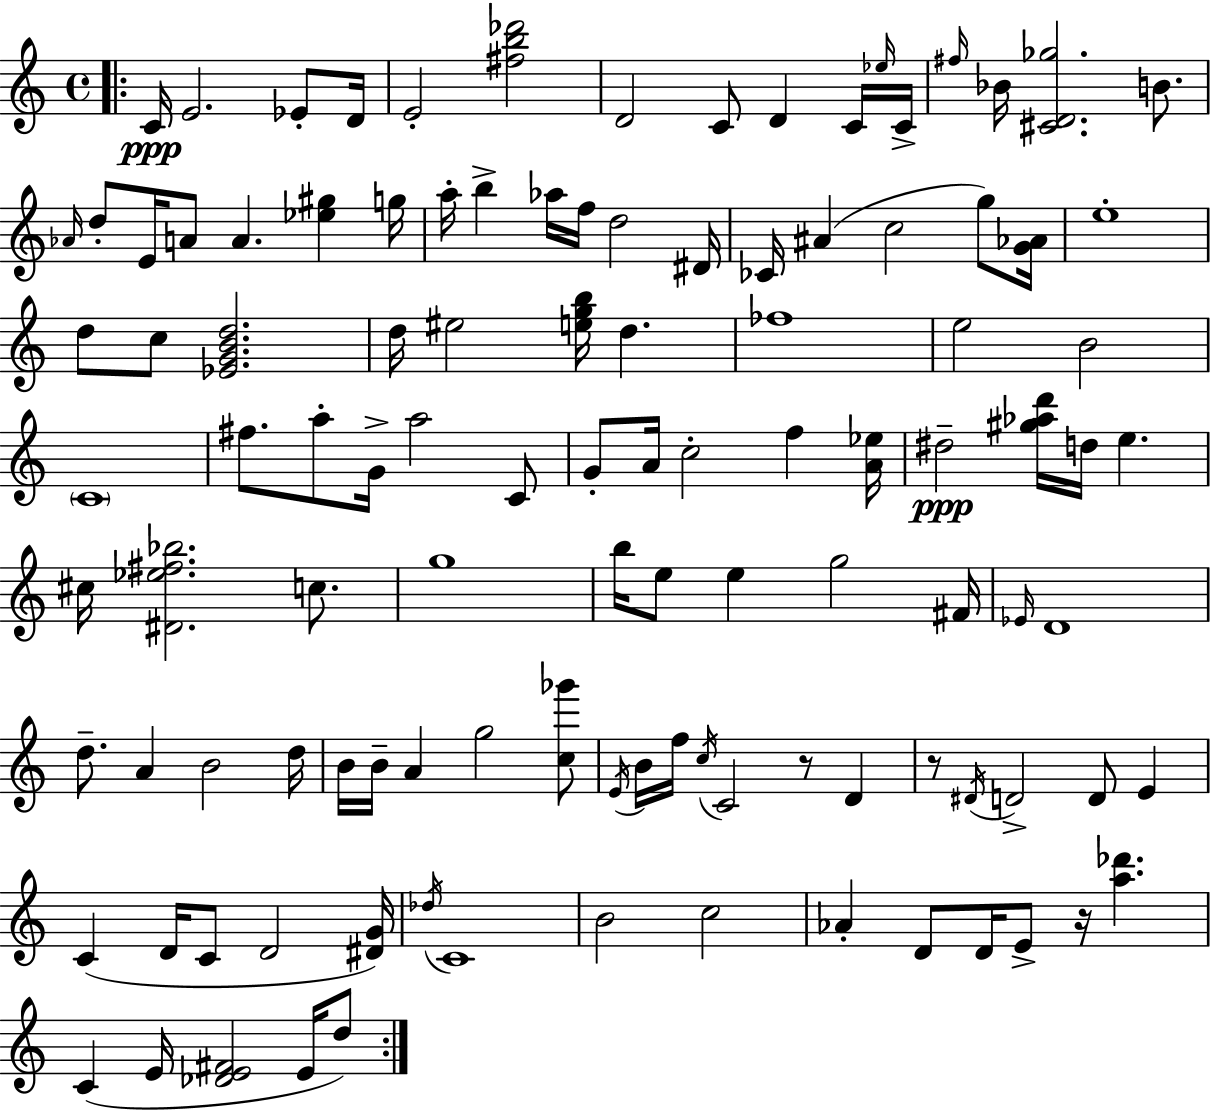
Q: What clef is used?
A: treble